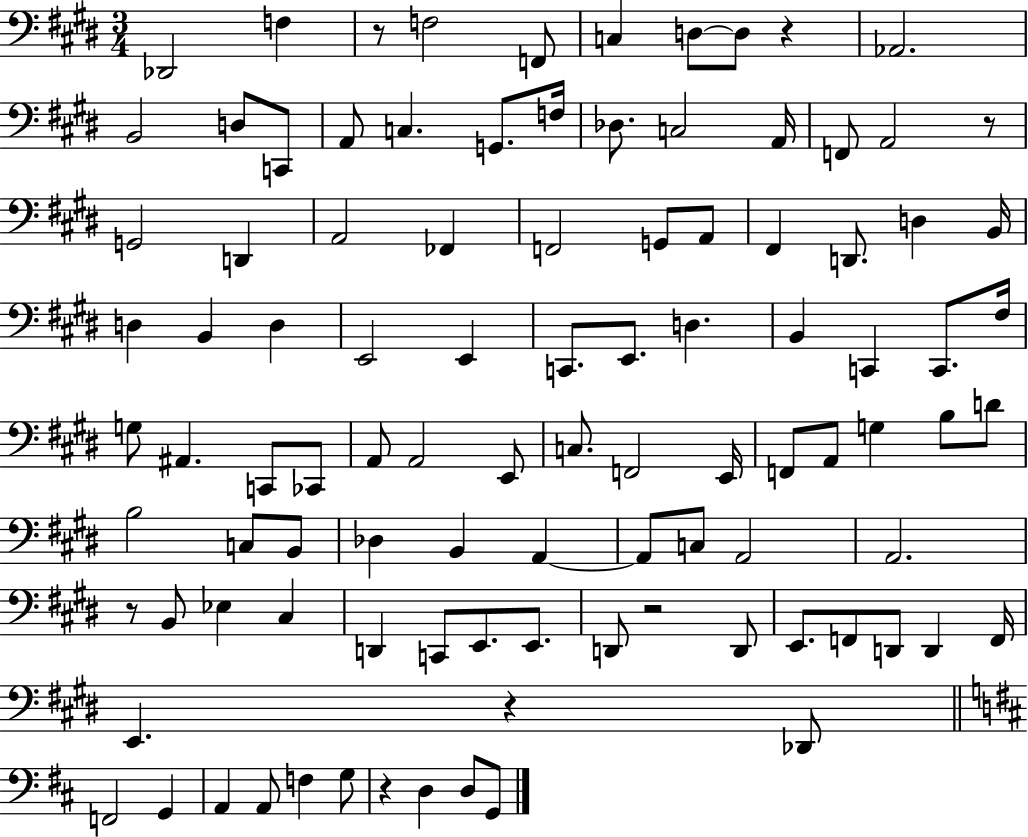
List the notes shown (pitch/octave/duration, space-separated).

Db2/h F3/q R/e F3/h F2/e C3/q D3/e D3/e R/q Ab2/h. B2/h D3/e C2/e A2/e C3/q. G2/e. F3/s Db3/e. C3/h A2/s F2/e A2/h R/e G2/h D2/q A2/h Fb2/q F2/h G2/e A2/e F#2/q D2/e. D3/q B2/s D3/q B2/q D3/q E2/h E2/q C2/e. E2/e. D3/q. B2/q C2/q C2/e. F#3/s G3/e A#2/q. C2/e Cb2/e A2/e A2/h E2/e C3/e. F2/h E2/s F2/e A2/e G3/q B3/e D4/e B3/h C3/e B2/e Db3/q B2/q A2/q A2/e C3/e A2/h A2/h. R/e B2/e Eb3/q C#3/q D2/q C2/e E2/e. E2/e. D2/e R/h D2/e E2/e. F2/e D2/e D2/q F2/s E2/q. R/q Db2/e F2/h G2/q A2/q A2/e F3/q G3/e R/q D3/q D3/e G2/e